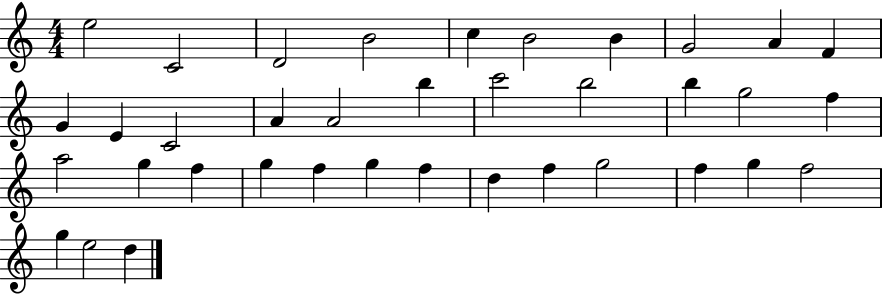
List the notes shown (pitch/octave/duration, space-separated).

E5/h C4/h D4/h B4/h C5/q B4/h B4/q G4/h A4/q F4/q G4/q E4/q C4/h A4/q A4/h B5/q C6/h B5/h B5/q G5/h F5/q A5/h G5/q F5/q G5/q F5/q G5/q F5/q D5/q F5/q G5/h F5/q G5/q F5/h G5/q E5/h D5/q